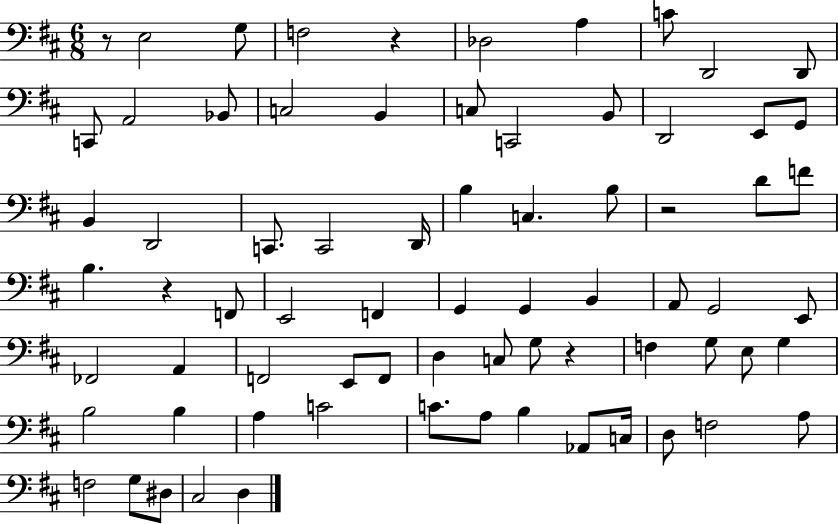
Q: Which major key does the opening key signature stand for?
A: D major